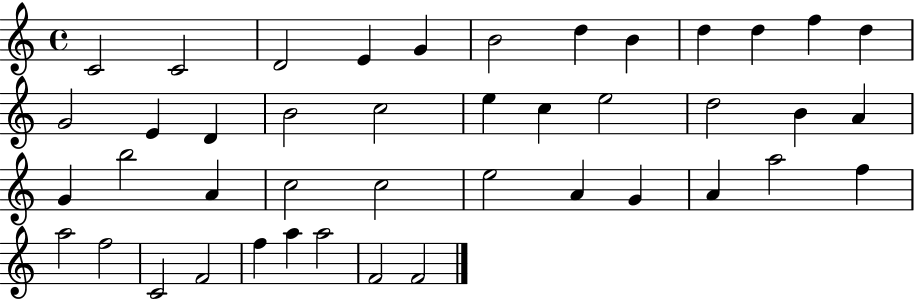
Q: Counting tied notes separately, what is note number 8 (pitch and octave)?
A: B4